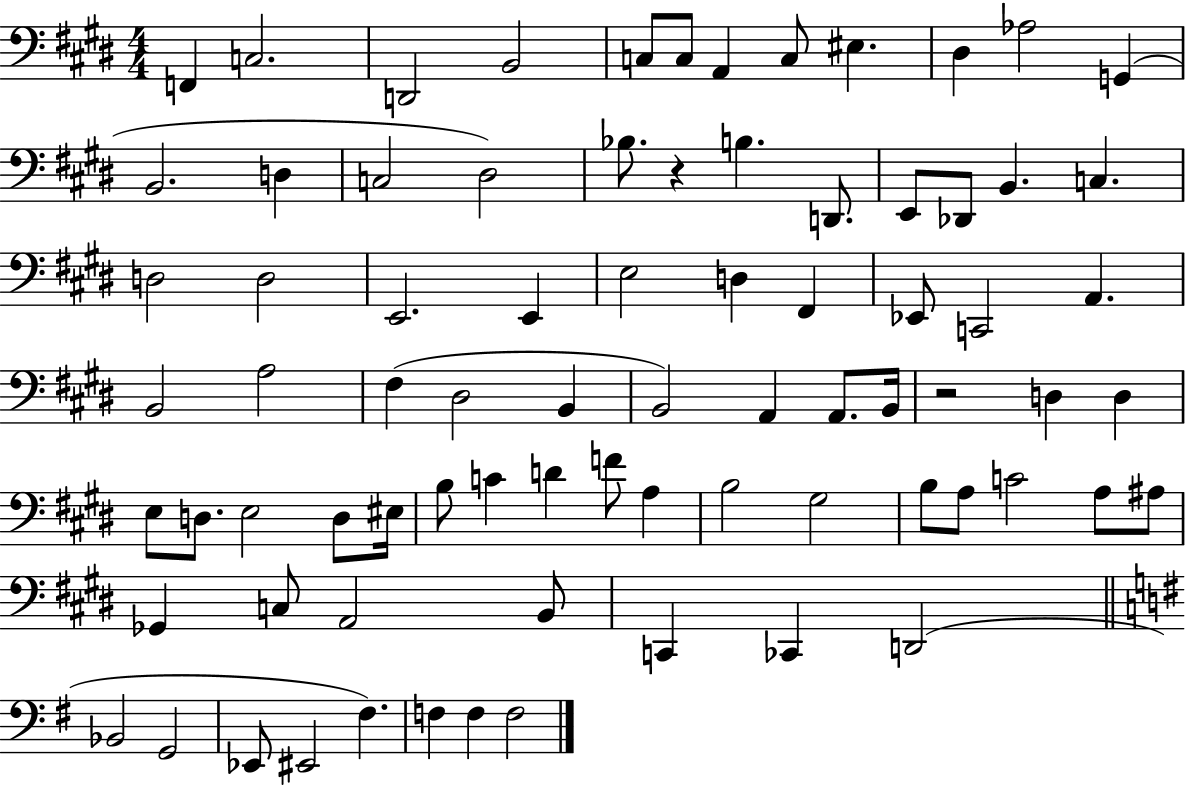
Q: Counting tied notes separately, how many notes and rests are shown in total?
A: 78